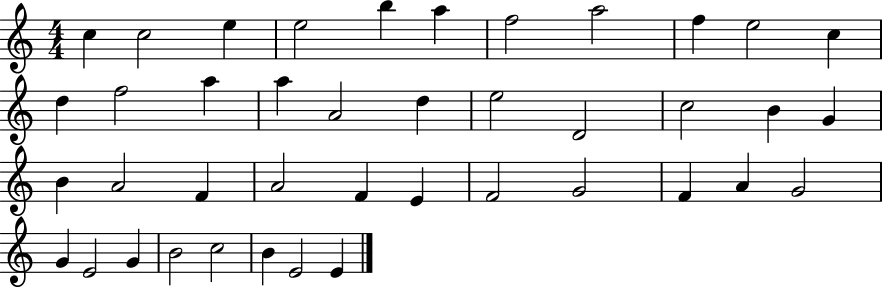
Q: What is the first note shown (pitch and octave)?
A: C5